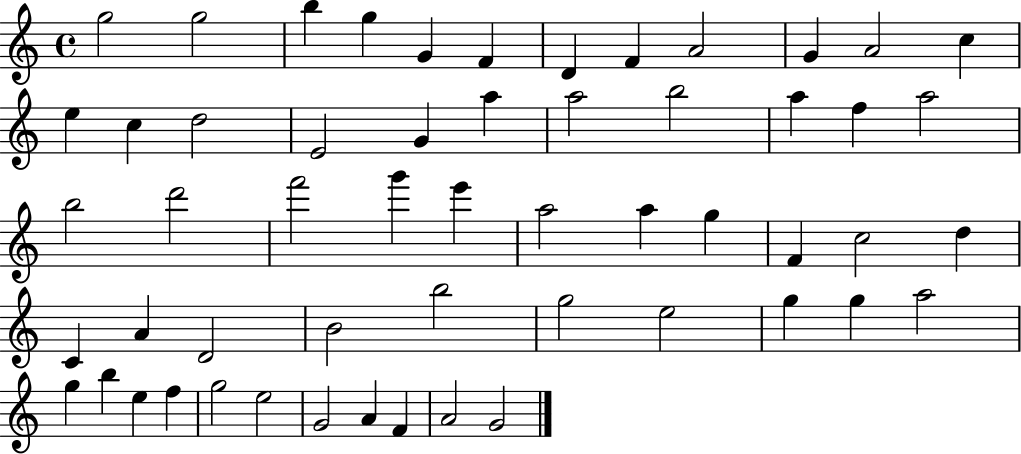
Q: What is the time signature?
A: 4/4